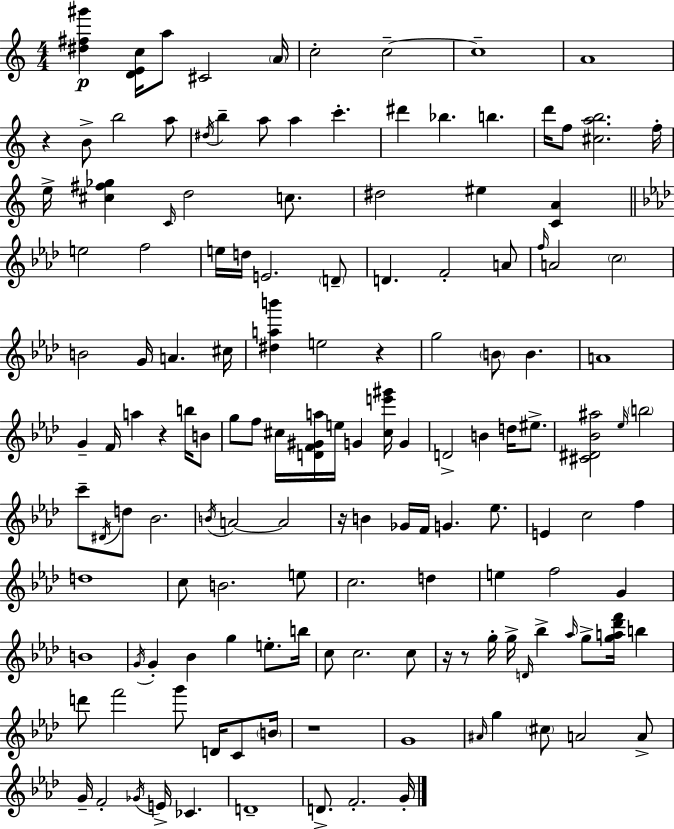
[D#5,F#5,G#6]/q [D4,E4,C5]/s A5/e C#4/h A4/s C5/h C5/h C5/w A4/w R/q B4/e B5/h A5/e {D#5/s} B5/q A5/e A5/q C6/q. D#6/q Bb5/q. B5/q. D6/s F5/e [C#5,A5,B5]/h. F5/s E5/s [C#5,F#5,Gb5]/q {C4/s} D5/h C5/e. D#5/h E#5/q [C4,A4]/q E5/h F5/h E5/s D5/s E4/h. D4/e D4/q. F4/h A4/e {F5/s} A4/h C5/h B4/h G4/s A4/q. C#5/s [D#5,A5,B6]/q E5/h R/q G5/h B4/e B4/q. A4/w G4/q F4/s A5/q R/q B5/s B4/e G5/e F5/e C#5/s [D4,F4,G#4,A5]/s E5/s G4/q [C#5,E6,G#6]/s G4/q D4/h B4/q D5/s E#5/e. [C#4,D#4,Bb4,A#5]/h {Eb5/s} B5/h C6/e {D#4/s} D5/e Bb4/h. {B4/s} A4/h A4/h R/s B4/q Gb4/s F4/s G4/q. Eb5/e. E4/q C5/h F5/q D5/w C5/e B4/h. E5/e C5/h. D5/q E5/q F5/h G4/q B4/w {G4/s} G4/q Bb4/q G5/q E5/e. B5/s C5/e C5/h. C5/e R/s R/e G5/s G5/s {D4/s} Bb5/q {Ab5/s} G5/e [G5,A5,Db6,F6]/s B5/q D6/e F6/h G6/e D4/s C4/e B4/s R/w G4/w {A#4/s} G5/q C#5/e A4/h A4/e G4/s F4/h {Gb4/s} E4/s Cb4/q. D4/w D4/e. F4/h. G4/s